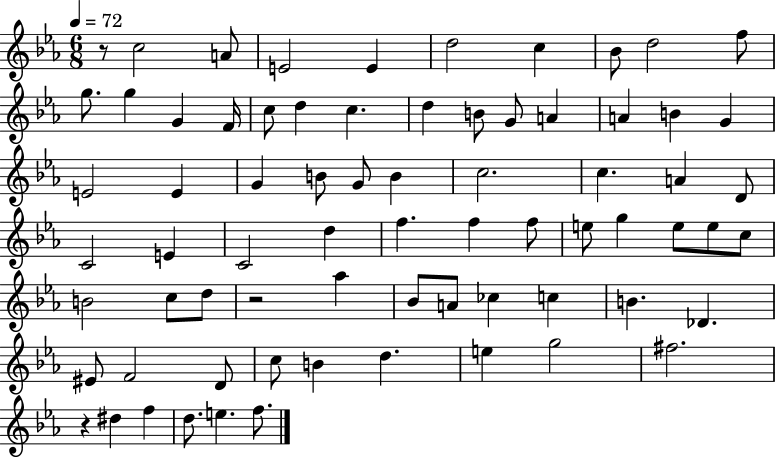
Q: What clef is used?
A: treble